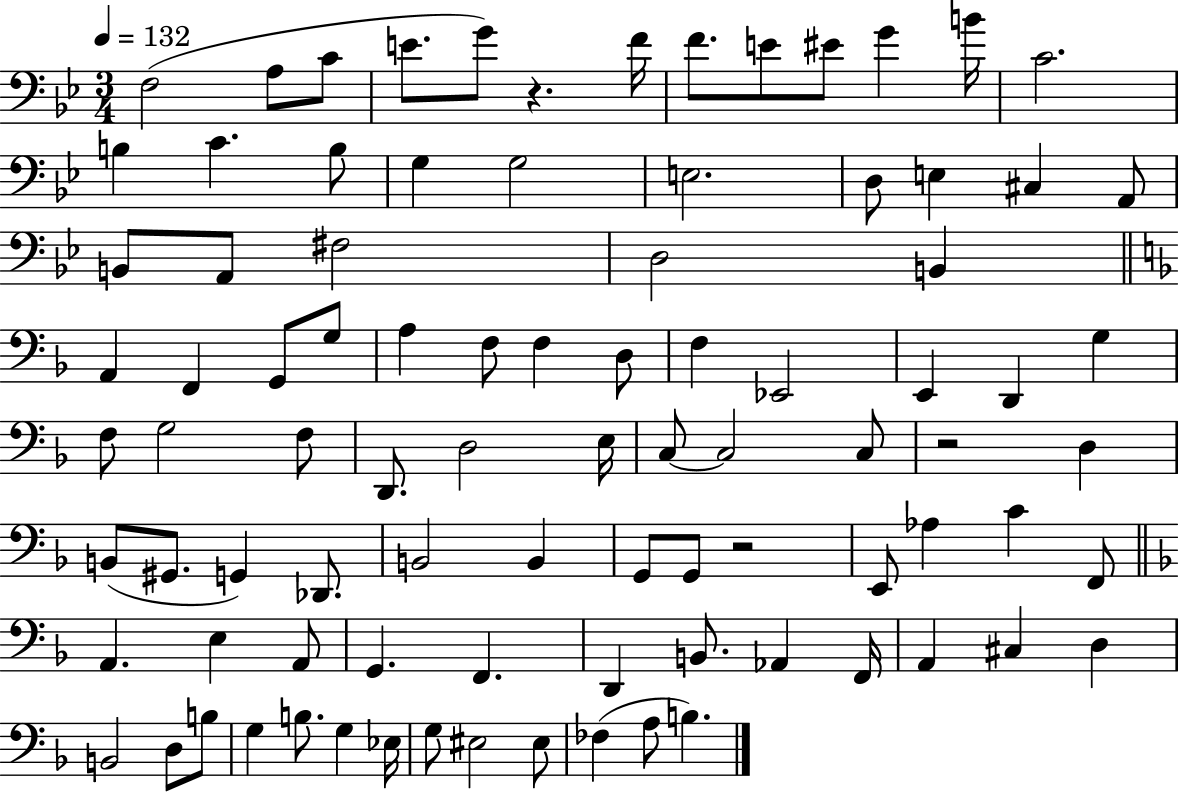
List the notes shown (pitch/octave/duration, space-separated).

F3/h A3/e C4/e E4/e. G4/e R/q. F4/s F4/e. E4/e E#4/e G4/q B4/s C4/h. B3/q C4/q. B3/e G3/q G3/h E3/h. D3/e E3/q C#3/q A2/e B2/e A2/e F#3/h D3/h B2/q A2/q F2/q G2/e G3/e A3/q F3/e F3/q D3/e F3/q Eb2/h E2/q D2/q G3/q F3/e G3/h F3/e D2/e. D3/h E3/s C3/e C3/h C3/e R/h D3/q B2/e G#2/e. G2/q Db2/e. B2/h B2/q G2/e G2/e R/h E2/e Ab3/q C4/q F2/e A2/q. E3/q A2/e G2/q. F2/q. D2/q B2/e. Ab2/q F2/s A2/q C#3/q D3/q B2/h D3/e B3/e G3/q B3/e. G3/q Eb3/s G3/e E#3/h E#3/e Fb3/q A3/e B3/q.